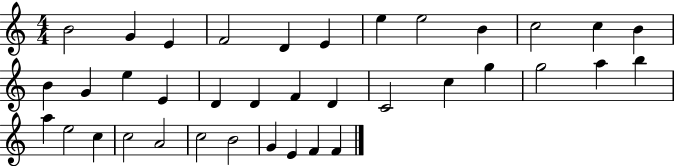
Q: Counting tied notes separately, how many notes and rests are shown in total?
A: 37